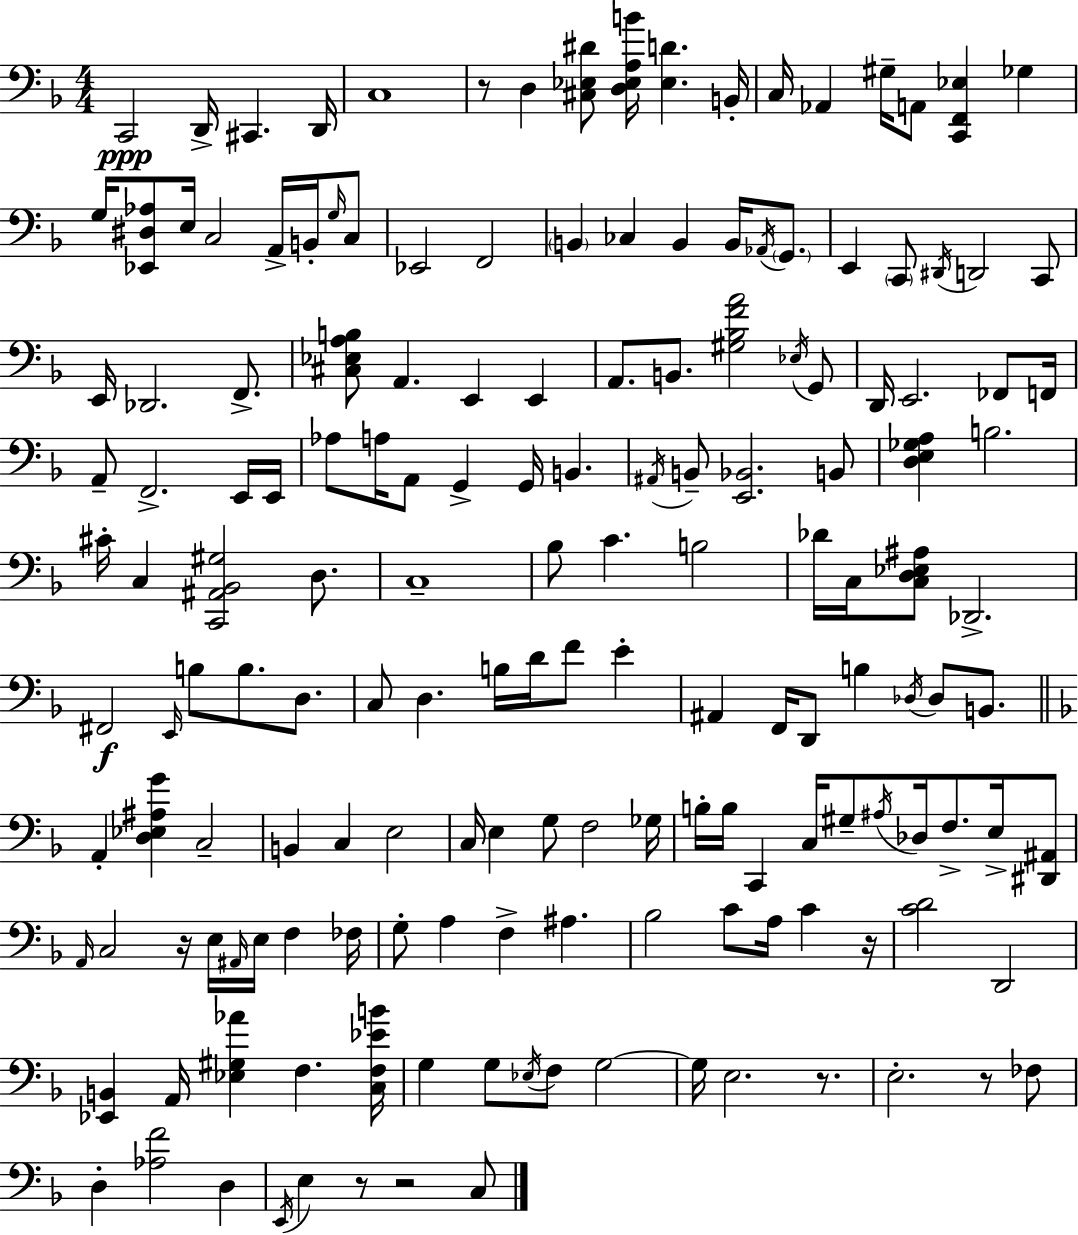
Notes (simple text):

C2/h D2/s C#2/q. D2/s C3/w R/e D3/q [C#3,Eb3,D#4]/e [D3,Eb3,A3,B4]/s [Eb3,D4]/q. B2/s C3/s Ab2/q G#3/s A2/e [C2,F2,Eb3]/q Gb3/q G3/s [Eb2,D#3,Ab3]/e E3/s C3/h A2/s B2/s {G3/s} C3/e Eb2/h F2/h B2/q Cb3/q B2/q B2/s {Ab2/s} G2/e. E2/q C2/e {D#2/s} D2/h C2/e E2/s Db2/h. F2/e. [C#3,Eb3,A3,B3]/e A2/q. E2/q E2/q A2/e. B2/e. [G#3,Bb3,F4,A4]/h {Eb3/s} G2/e D2/s E2/h. Fb2/e F2/s A2/e F2/h. E2/s E2/s Ab3/e A3/s A2/e G2/q G2/s B2/q. {A#2/s} B2/e [E2,Bb2]/h. B2/e [D3,E3,Gb3,A3]/q B3/h. C#4/s C3/q [C2,A#2,Bb2,G#3]/h D3/e. C3/w Bb3/e C4/q. B3/h Db4/s C3/s [C3,D3,Eb3,A#3]/e Db2/h. F#2/h {E2/s} B3/e B3/e. D3/e. C3/e D3/q. B3/s D4/s F4/e E4/q A#2/q F2/s D2/e B3/q {Db3/s} Db3/e B2/e. A2/q [D3,Eb3,A#3,G4]/q C3/h B2/q C3/q E3/h C3/s E3/q G3/e F3/h Gb3/s B3/s B3/s C2/q C3/s G#3/e {A#3/s} Db3/s F3/e. E3/s [D#2,A#2]/e {A2/s} C3/h R/s E3/s {A#2/s} E3/s F3/q Fb3/s G3/e A3/q F3/q A#3/q. Bb3/h C4/e A3/s C4/q R/s [C4,D4]/h D2/h [Eb2,B2]/q A2/s [Eb3,G#3,Ab4]/q F3/q. [C3,F3,Eb4,B4]/s G3/q G3/e {Eb3/s} F3/e G3/h G3/s E3/h. R/e. E3/h. R/e Fb3/e D3/q [Ab3,F4]/h D3/q {E2/s} E3/q R/e R/h C3/e